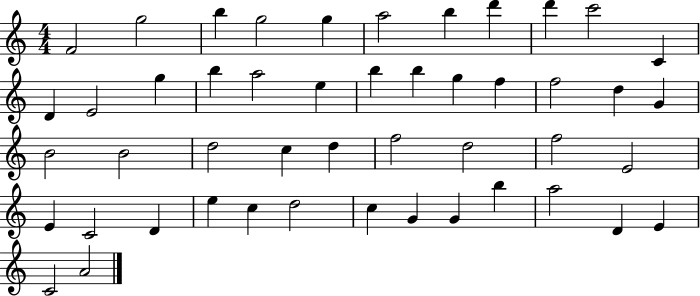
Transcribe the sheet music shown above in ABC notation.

X:1
T:
M:4/4
L:1/8
K:C
F4 g4 | b2 g4 g2 | a4 b2 d'2 | d'2 c'4 C2 |
D2 E4 g2 | b2 a4 e2 | b2 b2 g2 f2 | f4 d2 G2 |
B4 B4 | d4 c2 d2 | f4 d4 | f4 E4 |
E2 C4 D2 | e2 c2 d4 | c2 G2 G2 b2 | a4 D2 E2 |
C4 A4 |]